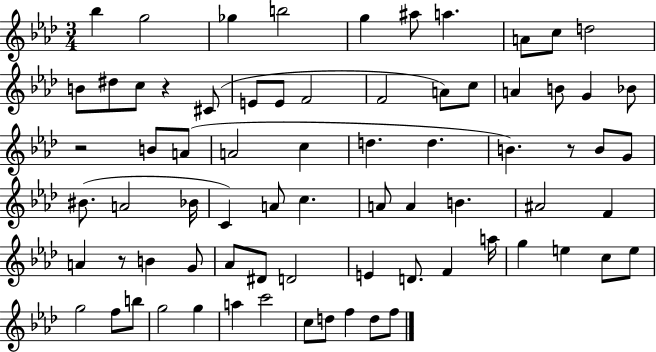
X:1
T:
M:3/4
L:1/8
K:Ab
b2 g4 | _g2 =b4 | g2 ^a =a3 | =A c =d4 |
=B ^d c z2 (^C | =E =E F4 | F4 =A) c | =A2 =B G2 _B |
z4 =B (=A | =A4 c2 | =d3 =d3 | =B3) z =B G |
(^B3/2 =A4 _B/2 | C2) =A c3 | =A =A2 =B3 | ^A4 F2 |
=A2 z =B2 G | A ^D =D4 | =E2 =D3/2 F2 =a/2 | g2 =e2 c =e |
g4 f =b | g4 g2 | =a2 c'4 | c =d f2 =d f |]